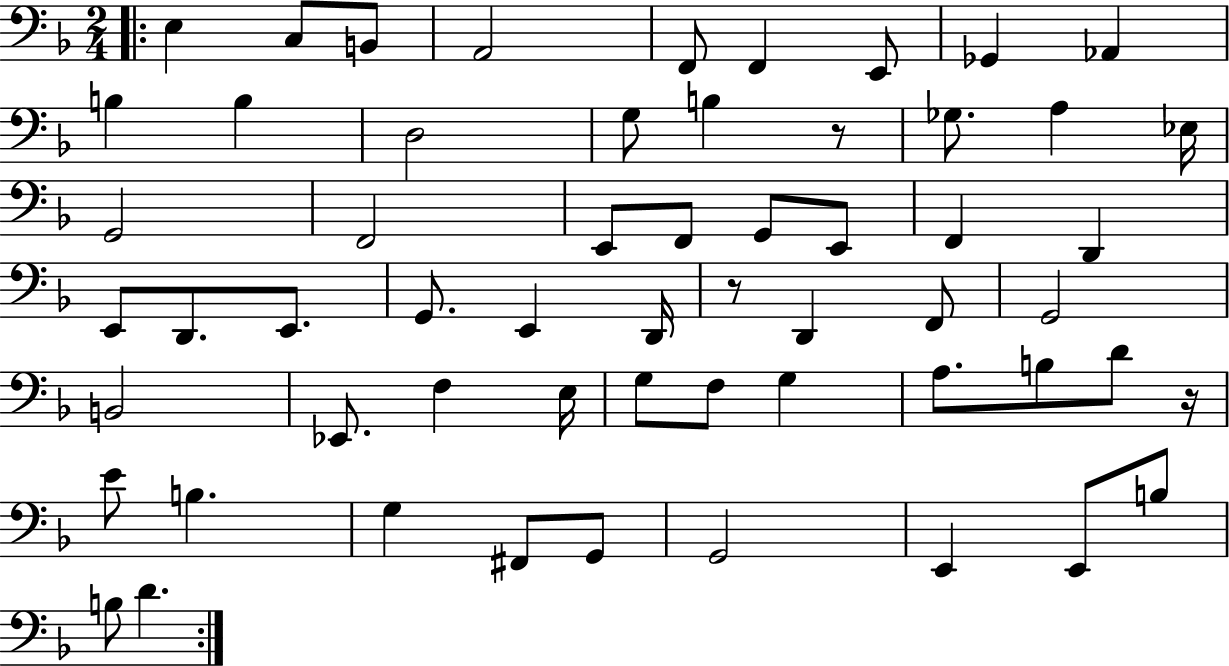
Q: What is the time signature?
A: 2/4